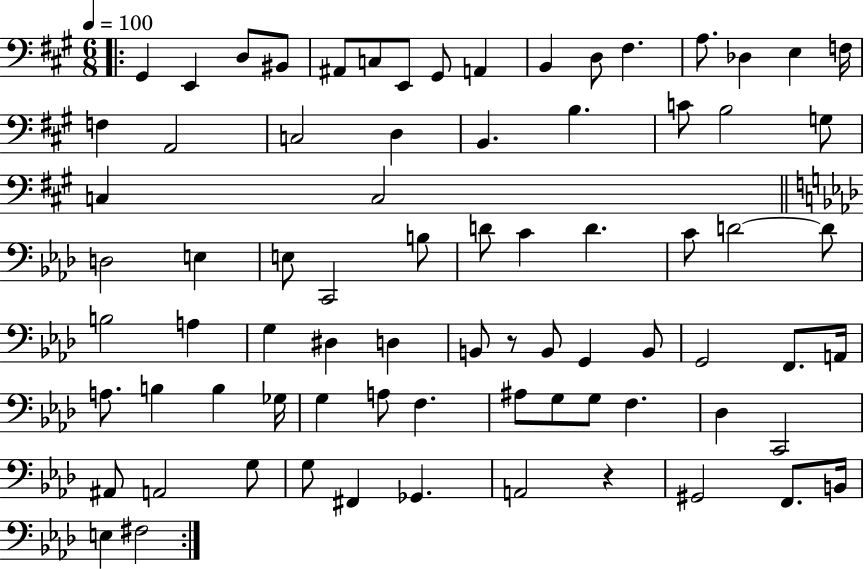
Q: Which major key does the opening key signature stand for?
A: A major